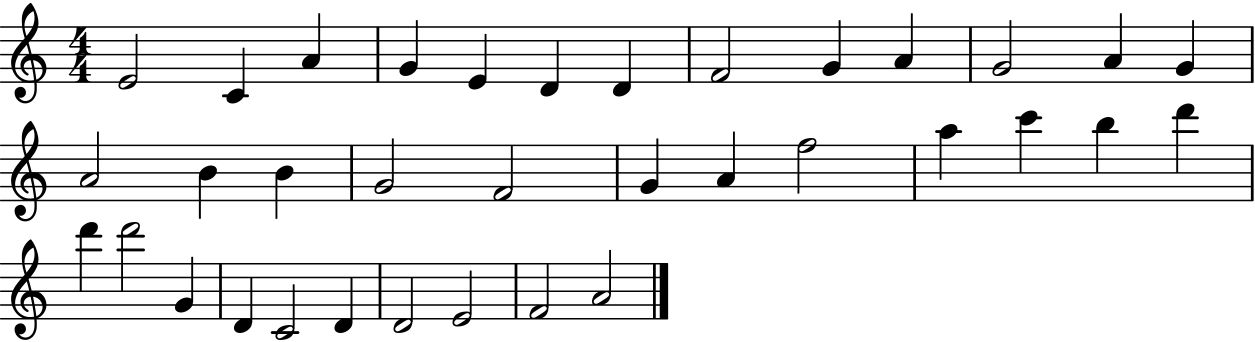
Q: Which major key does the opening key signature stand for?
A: C major